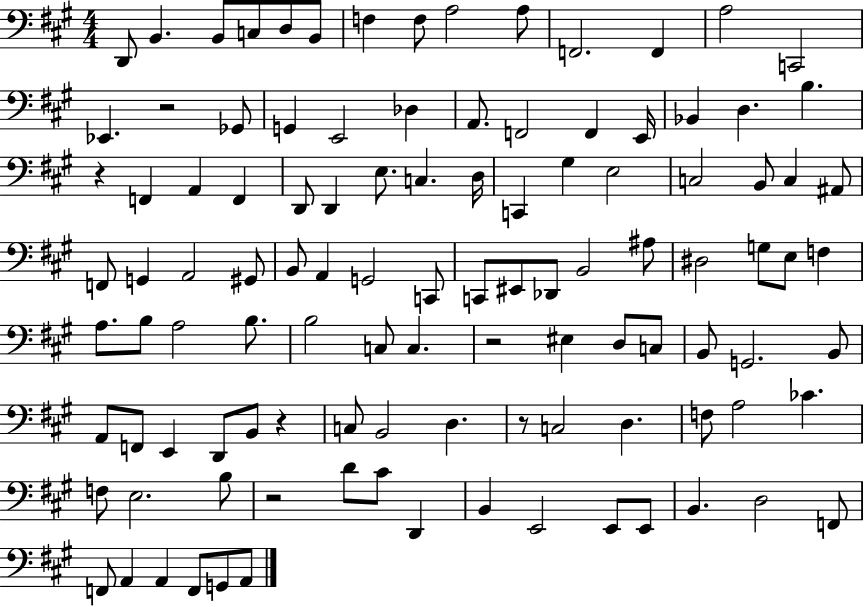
D2/e B2/q. B2/e C3/e D3/e B2/e F3/q F3/e A3/h A3/e F2/h. F2/q A3/h C2/h Eb2/q. R/h Gb2/e G2/q E2/h Db3/q A2/e. F2/h F2/q E2/s Bb2/q D3/q. B3/q. R/q F2/q A2/q F2/q D2/e D2/q E3/e. C3/q. D3/s C2/q G#3/q E3/h C3/h B2/e C3/q A#2/e F2/e G2/q A2/h G#2/e B2/e A2/q G2/h C2/e C2/e E#2/e Db2/e B2/h A#3/e D#3/h G3/e E3/e F3/q A3/e. B3/e A3/h B3/e. B3/h C3/e C3/q. R/h E#3/q D3/e C3/e B2/e G2/h. B2/e A2/e F2/e E2/q D2/e B2/e R/q C3/e B2/h D3/q. R/e C3/h D3/q. F3/e A3/h Cb4/q. F3/e E3/h. B3/e R/h D4/e C#4/e D2/q B2/q E2/h E2/e E2/e B2/q. D3/h F2/e F2/e A2/q A2/q F2/e G2/e A2/e